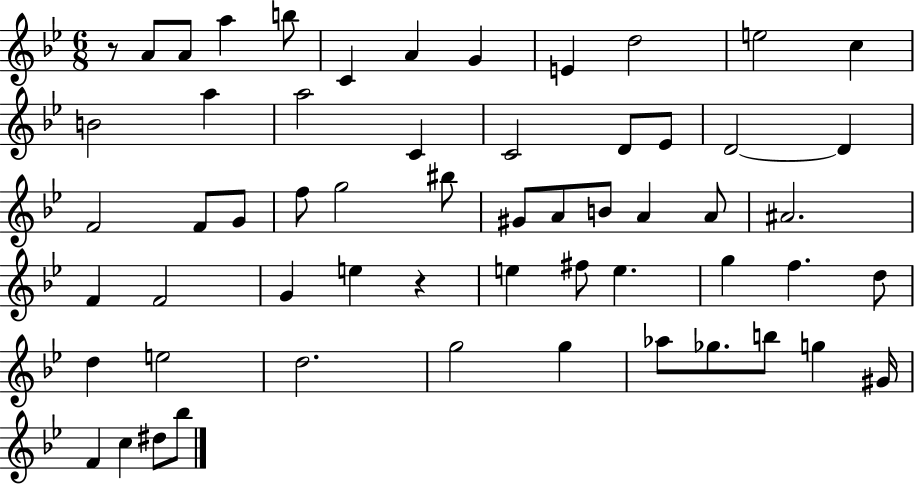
R/e A4/e A4/e A5/q B5/e C4/q A4/q G4/q E4/q D5/h E5/h C5/q B4/h A5/q A5/h C4/q C4/h D4/e Eb4/e D4/h D4/q F4/h F4/e G4/e F5/e G5/h B#5/e G#4/e A4/e B4/e A4/q A4/e A#4/h. F4/q F4/h G4/q E5/q R/q E5/q F#5/e E5/q. G5/q F5/q. D5/e D5/q E5/h D5/h. G5/h G5/q Ab5/e Gb5/e. B5/e G5/q G#4/s F4/q C5/q D#5/e Bb5/e